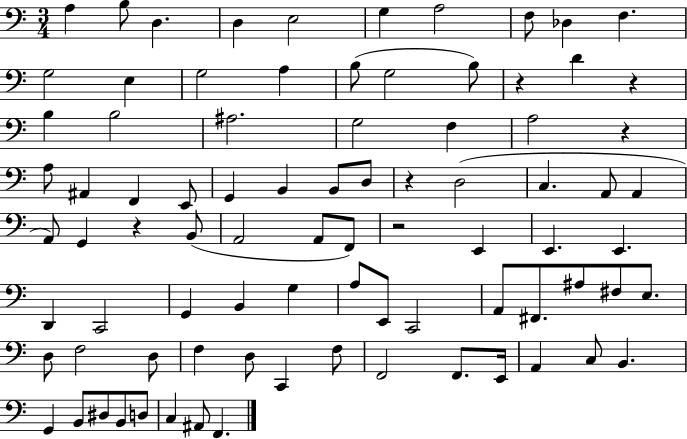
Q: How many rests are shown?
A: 6